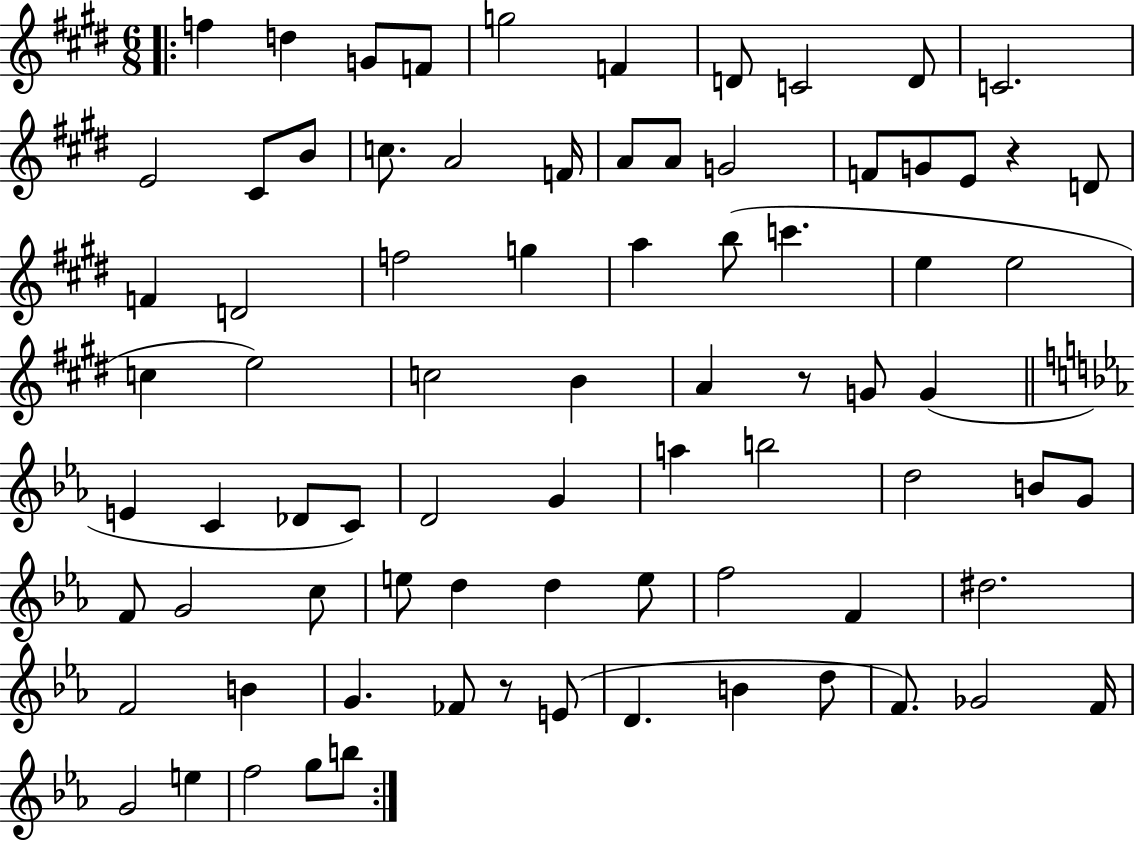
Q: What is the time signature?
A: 6/8